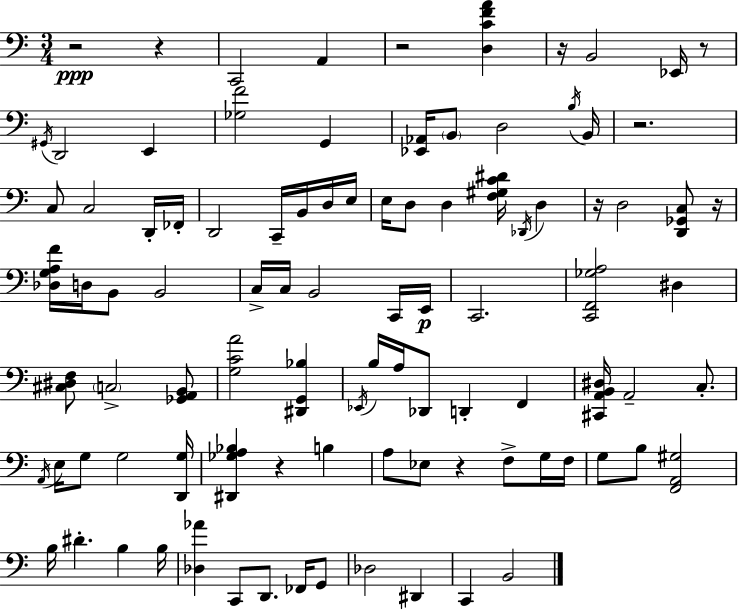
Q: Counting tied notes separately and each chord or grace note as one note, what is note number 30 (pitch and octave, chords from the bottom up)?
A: D3